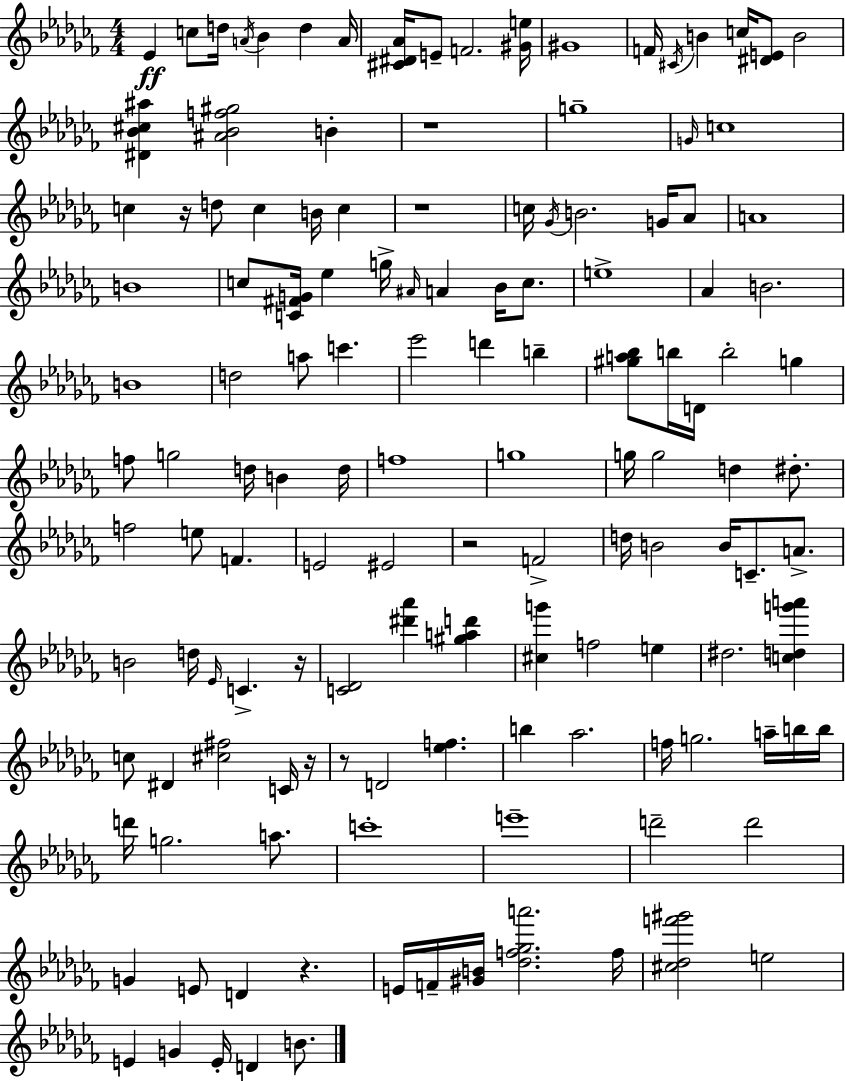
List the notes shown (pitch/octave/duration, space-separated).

Eb4/q C5/e D5/s {A4/s} Bb4/q D5/q A4/s [C#4,D#4,Ab4]/s E4/e F4/h. [G#4,E5]/s G#4/w F4/s {C#4/s} B4/q C5/s [D#4,E4]/e B4/h [D#4,Bb4,C#5,A#5]/q [A#4,Bb4,F5,G#5]/h B4/q R/w G5/w {G4/s} C5/w C5/q R/s D5/e C5/q B4/s C5/q R/w C5/s {Gb4/s} B4/h. G4/s Ab4/e A4/w B4/w C5/e [C4,F#4,G4]/s Eb5/q G5/s {A#4/s} A4/q Bb4/s C5/e. E5/w Ab4/q B4/h. B4/w D5/h A5/e C6/q. Eb6/h D6/q B5/q [G#5,A5,Bb5]/e B5/s D4/s B5/h G5/q F5/e G5/h D5/s B4/q D5/s F5/w G5/w G5/s G5/h D5/q D#5/e. F5/h E5/e F4/q. E4/h E#4/h R/h F4/h D5/s B4/h B4/s C4/e. A4/e. B4/h D5/s {Eb4/s} C4/q. R/s [C4,Db4]/h [D#6,Ab6]/q [G#5,A5,D6]/q [C#5,G6]/q F5/h E5/q D#5/h. [C5,D5,G6,A6]/q C5/e D#4/q [C#5,F#5]/h C4/s R/s R/e D4/h [Eb5,F5]/q. B5/q Ab5/h. F5/s G5/h. A5/s B5/s B5/s D6/s G5/h. A5/e. C6/w E6/w D6/h D6/h G4/q E4/e D4/q R/q. E4/s F4/s [G#4,B4]/s [Db5,F5,Gb5,A6]/h. F5/s [C#5,Db5,F6,G#6]/h E5/h E4/q G4/q E4/s D4/q B4/e.